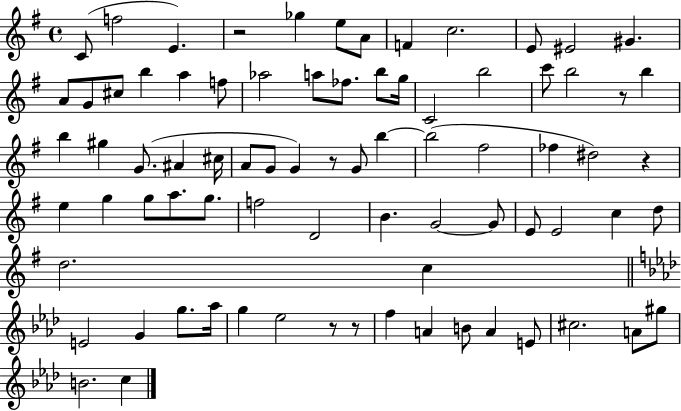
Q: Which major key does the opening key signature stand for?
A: G major